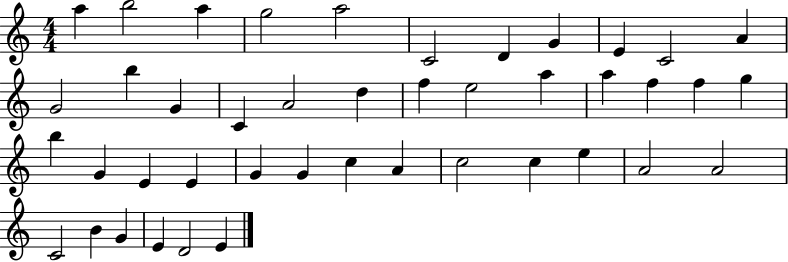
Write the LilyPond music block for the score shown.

{
  \clef treble
  \numericTimeSignature
  \time 4/4
  \key c \major
  a''4 b''2 a''4 | g''2 a''2 | c'2 d'4 g'4 | e'4 c'2 a'4 | \break g'2 b''4 g'4 | c'4 a'2 d''4 | f''4 e''2 a''4 | a''4 f''4 f''4 g''4 | \break b''4 g'4 e'4 e'4 | g'4 g'4 c''4 a'4 | c''2 c''4 e''4 | a'2 a'2 | \break c'2 b'4 g'4 | e'4 d'2 e'4 | \bar "|."
}